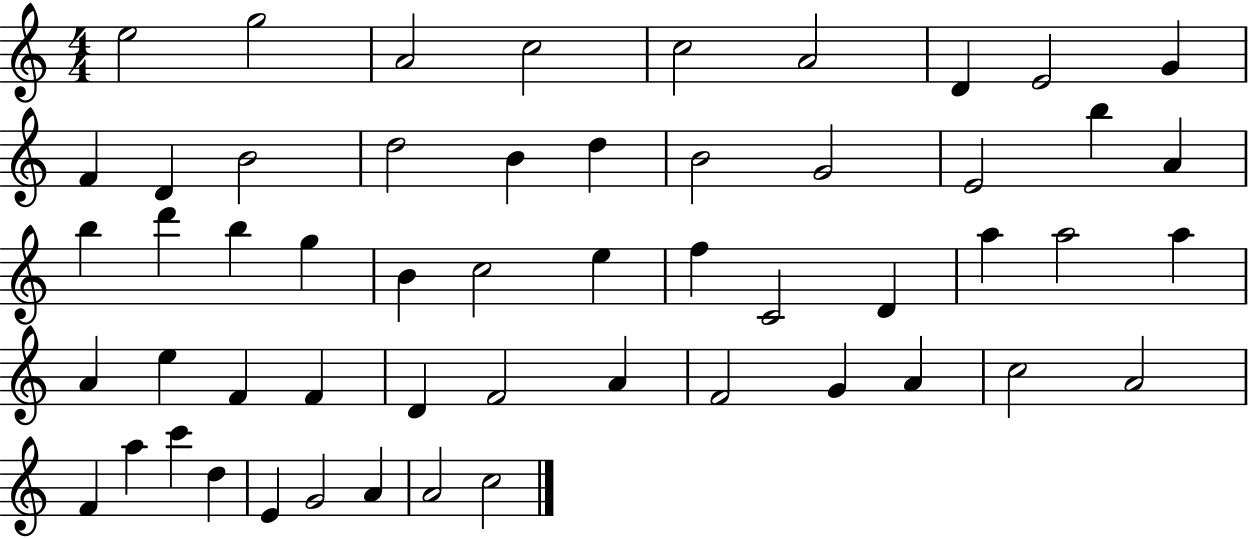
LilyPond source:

{
  \clef treble
  \numericTimeSignature
  \time 4/4
  \key c \major
  e''2 g''2 | a'2 c''2 | c''2 a'2 | d'4 e'2 g'4 | \break f'4 d'4 b'2 | d''2 b'4 d''4 | b'2 g'2 | e'2 b''4 a'4 | \break b''4 d'''4 b''4 g''4 | b'4 c''2 e''4 | f''4 c'2 d'4 | a''4 a''2 a''4 | \break a'4 e''4 f'4 f'4 | d'4 f'2 a'4 | f'2 g'4 a'4 | c''2 a'2 | \break f'4 a''4 c'''4 d''4 | e'4 g'2 a'4 | a'2 c''2 | \bar "|."
}